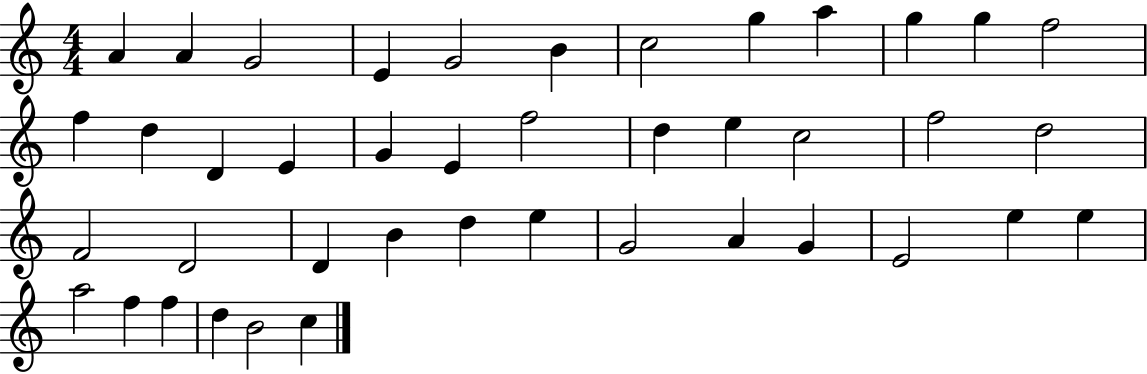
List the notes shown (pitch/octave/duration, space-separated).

A4/q A4/q G4/h E4/q G4/h B4/q C5/h G5/q A5/q G5/q G5/q F5/h F5/q D5/q D4/q E4/q G4/q E4/q F5/h D5/q E5/q C5/h F5/h D5/h F4/h D4/h D4/q B4/q D5/q E5/q G4/h A4/q G4/q E4/h E5/q E5/q A5/h F5/q F5/q D5/q B4/h C5/q